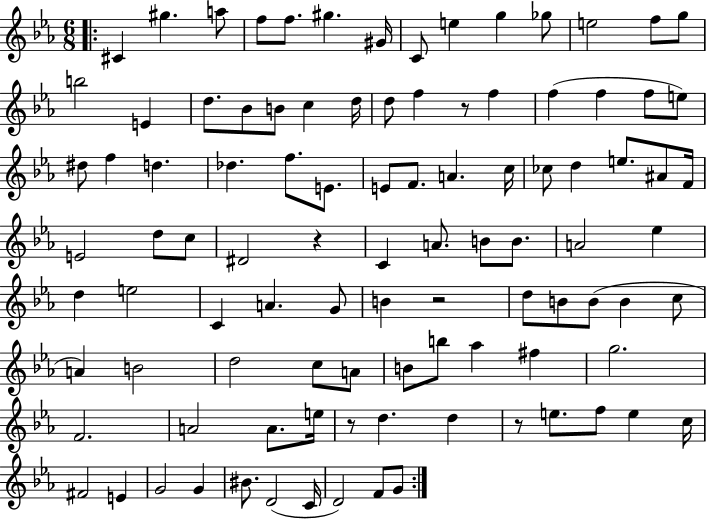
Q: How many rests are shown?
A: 5